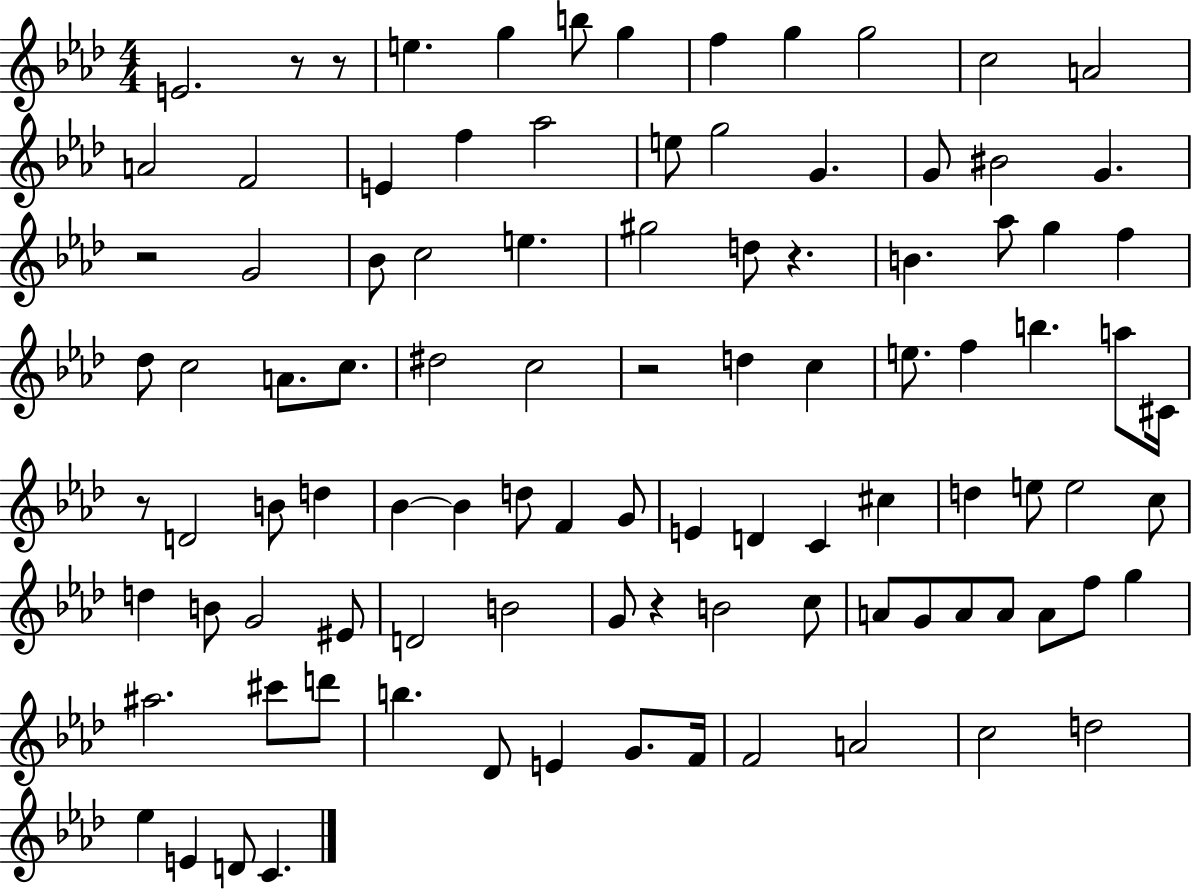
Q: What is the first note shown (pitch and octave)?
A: E4